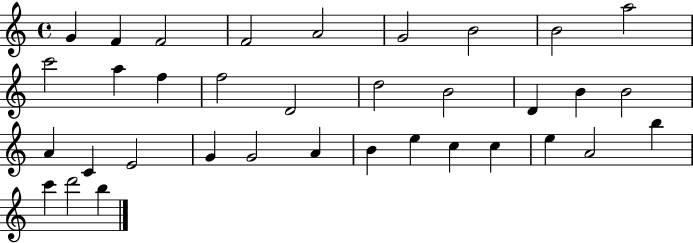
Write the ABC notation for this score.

X:1
T:
M:C
L:1/8
K:C
G2 F2 F4 | F4 A4 | G4 B4 | B4 a4 |
c'4 a2 f2 | f4 D4 | d4 B4 | D2 B2 B4 |
A2 C2 E4 | G2 G4 A2 | B2 e2 c2 c2 | e2 A4 b2 |
c'2 d'4 b2 |]